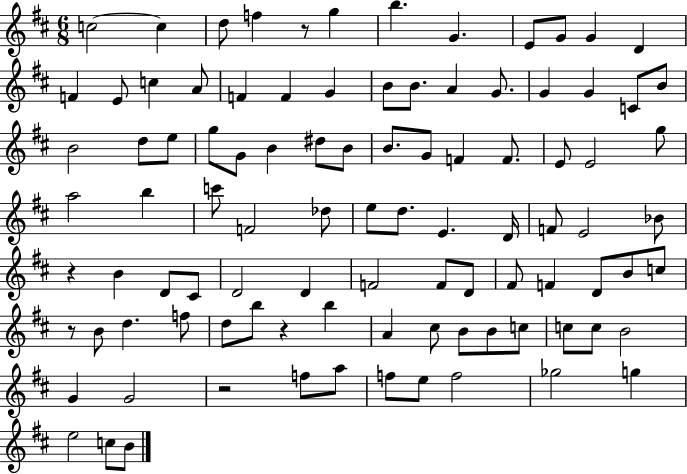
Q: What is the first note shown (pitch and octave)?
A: C5